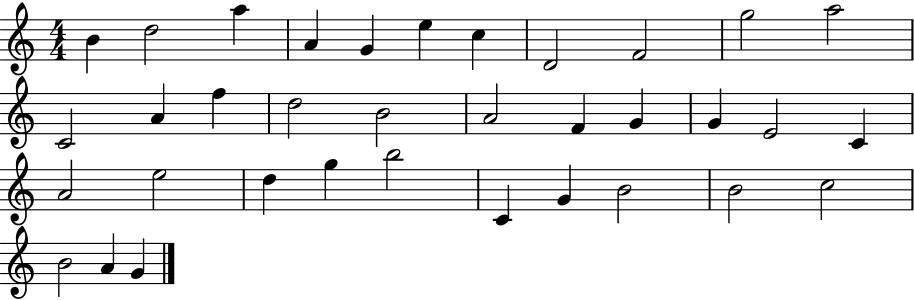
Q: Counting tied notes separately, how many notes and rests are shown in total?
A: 35